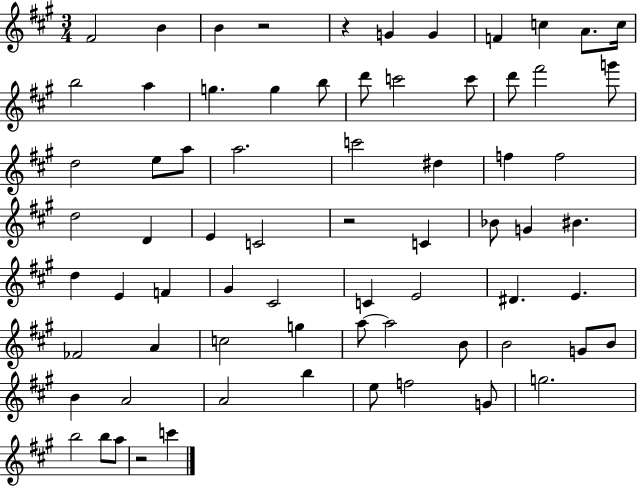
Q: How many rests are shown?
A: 4